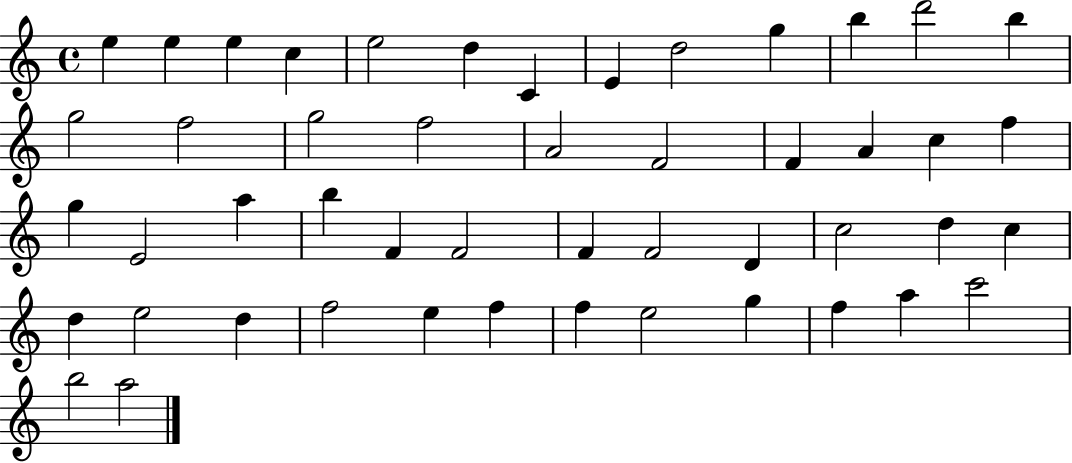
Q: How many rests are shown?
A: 0